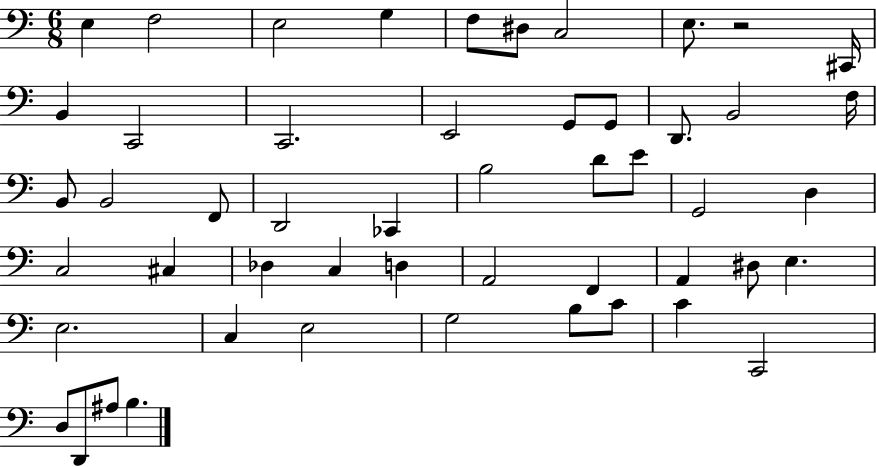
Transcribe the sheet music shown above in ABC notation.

X:1
T:
M:6/8
L:1/8
K:C clef=bass
E,2 F,4 | E,4 G,2 | F, ^D, C,4 | E,3/2 z4 ^C,,/2 |
B,,2 C,,4 | C,,6 | E,,4 G,, G,, | D,,3/2 B,,4 F,/2 |
B,, B,,4 F,, | D,,4 _C,,2 | B,4 D E | G,,4 D,2 |
C,4 ^C,2 | _D,2 C,2 =D,2 | A,,4 F,,2 | A,,2 ^D, E,3 |
E,6 | C,2 E,4 | G,4 B, C | C2 C,,4 |
D, D,, ^A, B,3 |]